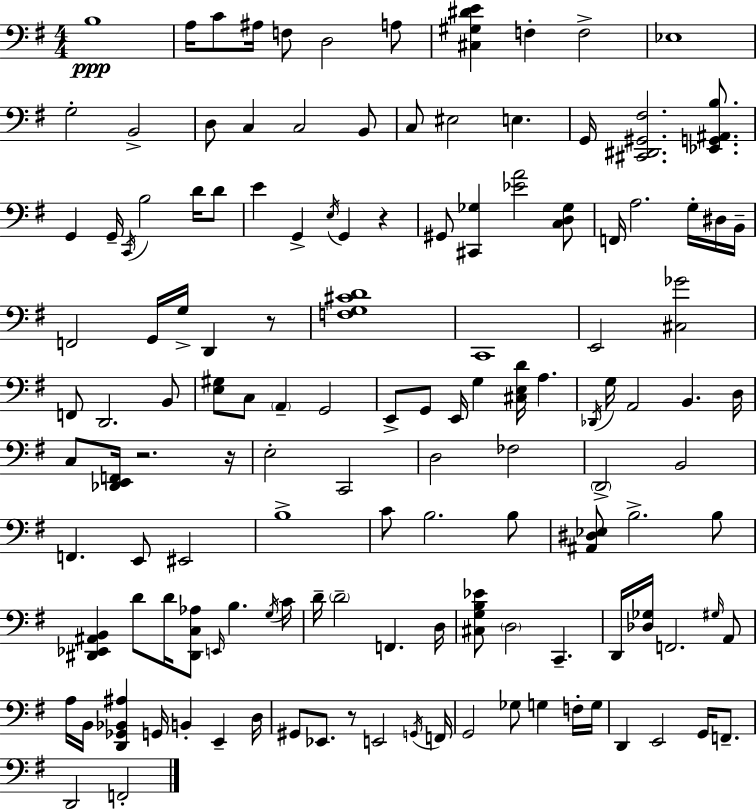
B3/w A3/s C4/e A#3/s F3/e D3/h A3/e [C#3,G#3,D#4,E4]/q F3/q F3/h Eb3/w G3/h B2/h D3/e C3/q C3/h B2/e C3/e E#3/h E3/q. G2/s [C#2,D#2,G#2,F#3]/h. [Eb2,G2,A#2,B3]/e. G2/q G2/s {C2/s} B3/h D4/s D4/e E4/q G2/q {E3/s} G2/q R/q G#2/e [C#2,Gb3]/q [Eb4,A4]/h [C3,D3,Gb3]/e F2/s A3/h. G3/s D#3/s B2/s F2/h G2/s G3/s D2/q R/e [F3,G3,C#4,D4]/w C2/w E2/h [C#3,Gb4]/h F2/e D2/h. B2/e [E3,G#3]/e C3/e A2/q G2/h E2/e G2/e E2/s G3/q [C#3,E3,D4]/s A3/q. {Db2/s} G3/s A2/h B2/q. D3/s C3/e [Db2,E2,F2]/s R/h. R/s E3/h C2/h D3/h Fb3/h D2/h B2/h F2/q. E2/e E#2/h B3/w C4/e B3/h. B3/e [A#2,D#3,Eb3]/e B3/h. B3/e [D#2,Eb2,A#2,B2]/q D4/e D4/s [D#2,C3,Ab3]/e {E2/s} B3/q. {G3/s} C4/s D4/s D4/h F2/q. D3/s [C#3,G3,B3,Eb4]/e D3/h C2/q. D2/s [Db3,Gb3]/s F2/h. {G#3/s} A2/e A3/s B2/s [D2,Gb2,Bb2,A#3]/q G2/s B2/q E2/q D3/s G#2/e Eb2/e. R/e E2/h {G2/s} F2/s G2/h Gb3/e G3/q F3/s G3/s D2/q E2/h G2/s F2/e. D2/h F2/h